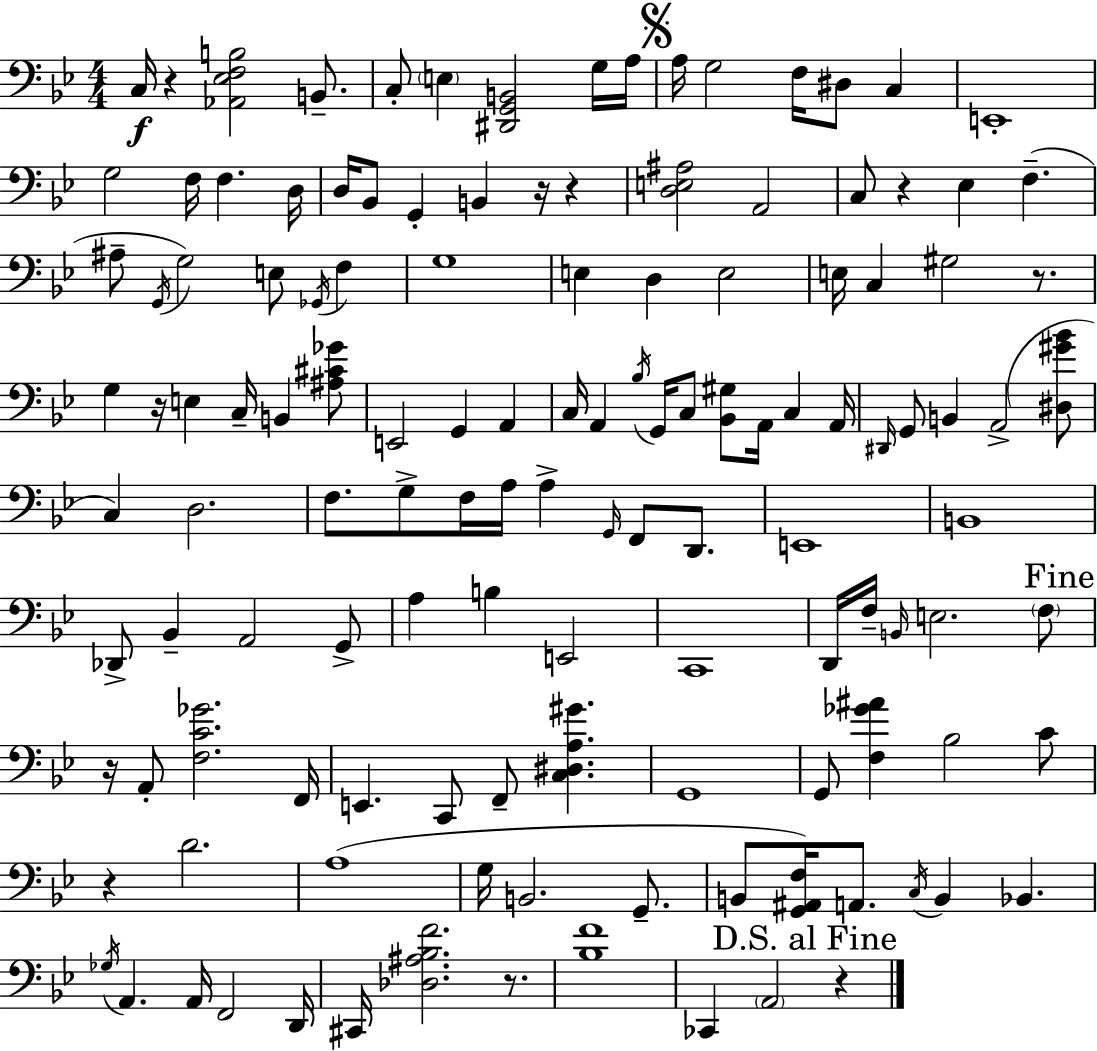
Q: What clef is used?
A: bass